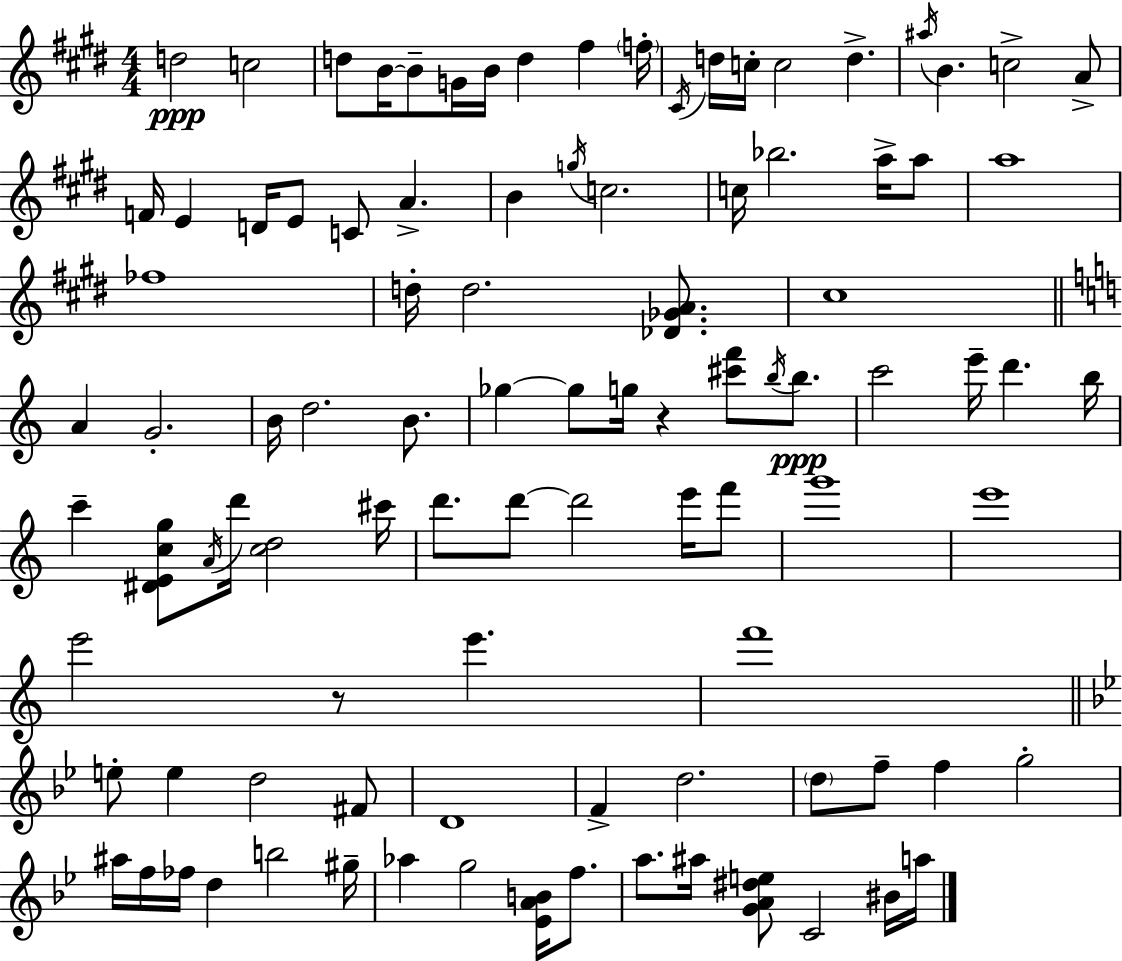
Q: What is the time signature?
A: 4/4